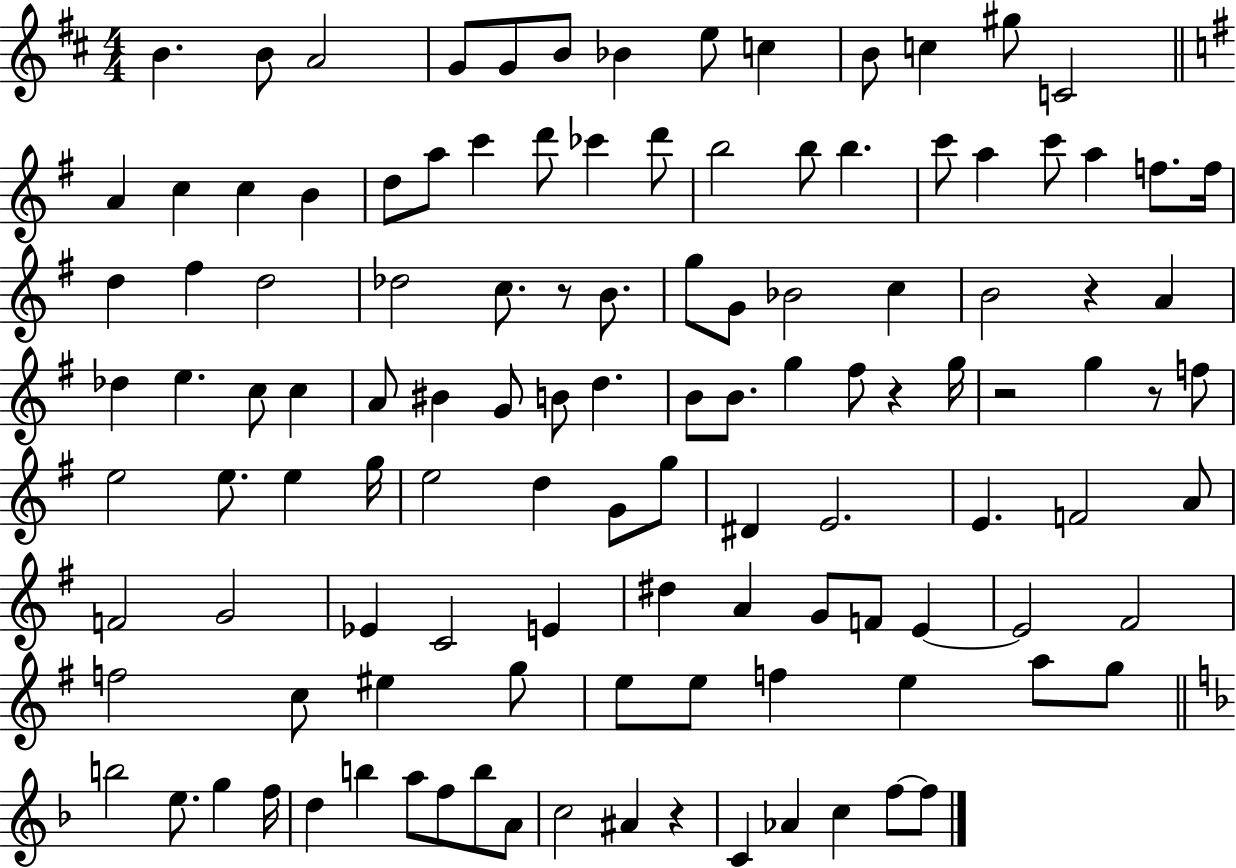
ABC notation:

X:1
T:
M:4/4
L:1/8
K:D
B3 B A4 | G G B _B2 e =c2 | B =c2 ^g =C4 ||
K:G
A2 c2 c2 B2 | d a c'2 d' _c'2 d' | b4 b b3 | c' a2 c' a2 =f3/2 =f/2 |
d2 f2 d4 | _d4 c3/2 z B3/2 | g G _B4 c2 | B4 z2 A2 |
_d2 e3 c c2 | A ^B2 G =B d3 | B B3/2 g2 f z2 g/2 | z4 g2 z =f |
e4 e3/2 e2 g/2 | e4 d2 G g | ^D2 E6 | E3 =F4 A |
=F4 G4 | _E2 C4 =E2 | ^d2 A2 G =F E2- | E4 F4 |
=f4 c ^e2 g | e e =f2 e2 a g ||
K:F
=b4 e3/2 g2 f/2 | d2 =b2 a f =b A | c4 ^A2 z2 | C2 _A2 c2 f- f |]